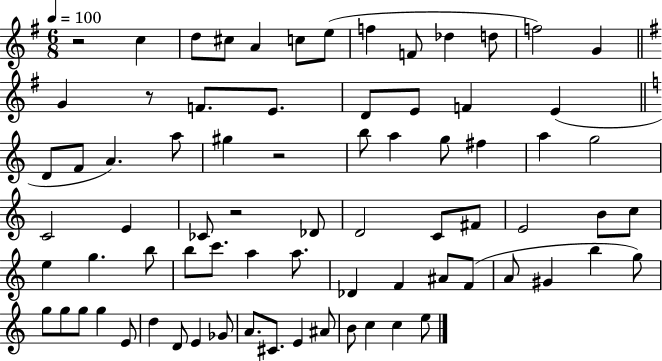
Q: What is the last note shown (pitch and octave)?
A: E5